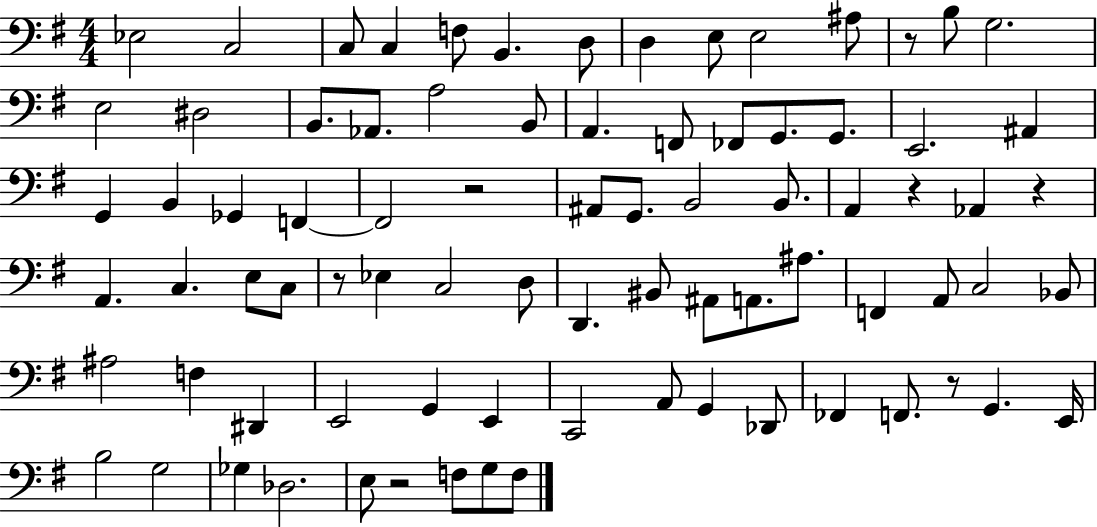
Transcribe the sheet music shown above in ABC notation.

X:1
T:
M:4/4
L:1/8
K:G clef=bass
_E,4 C,4 | C, C,2 =F, B,,3 D, | D,2 E, E,4 ^A, | z B, G,6 |
E,4 ^D,4 | B,,3/2 _A,,3/2 =A,4 B,, | A,,3 =F,, _F,, G,,3/2 G,,3/2 | E,,6 ^A,,2 |
G,,2 B,,2 _G,,2 =F,,2- | =F,,4 z4 | ^A,, G,,3/2 B,,4 B,,3/2 | A,,2 z2 _A,,2 z2 |
A,,3 C,3 E, C, | z _E,2 C,4 D, | D,,3 ^B,, ^A,, =A,,3/2 ^A,3/2 | =F,,2 A,, C,4 _B,, |
^A,4 =F,2 ^D,,2 | E,,4 G,,2 E,,2 | C,,4 A,, G,,2 _D,, | _F,,2 =F,,3/2 z G,,3 E,,/2 |
B,4 G,4 | _G,2 _D,6 | E, z4 =F, G, =F, |]